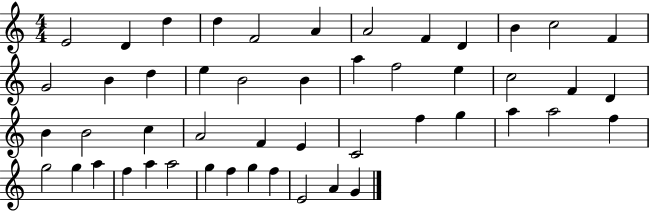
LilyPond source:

{
  \clef treble
  \numericTimeSignature
  \time 4/4
  \key c \major
  e'2 d'4 d''4 | d''4 f'2 a'4 | a'2 f'4 d'4 | b'4 c''2 f'4 | \break g'2 b'4 d''4 | e''4 b'2 b'4 | a''4 f''2 e''4 | c''2 f'4 d'4 | \break b'4 b'2 c''4 | a'2 f'4 e'4 | c'2 f''4 g''4 | a''4 a''2 f''4 | \break g''2 g''4 a''4 | f''4 a''4 a''2 | g''4 f''4 g''4 f''4 | e'2 a'4 g'4 | \break \bar "|."
}